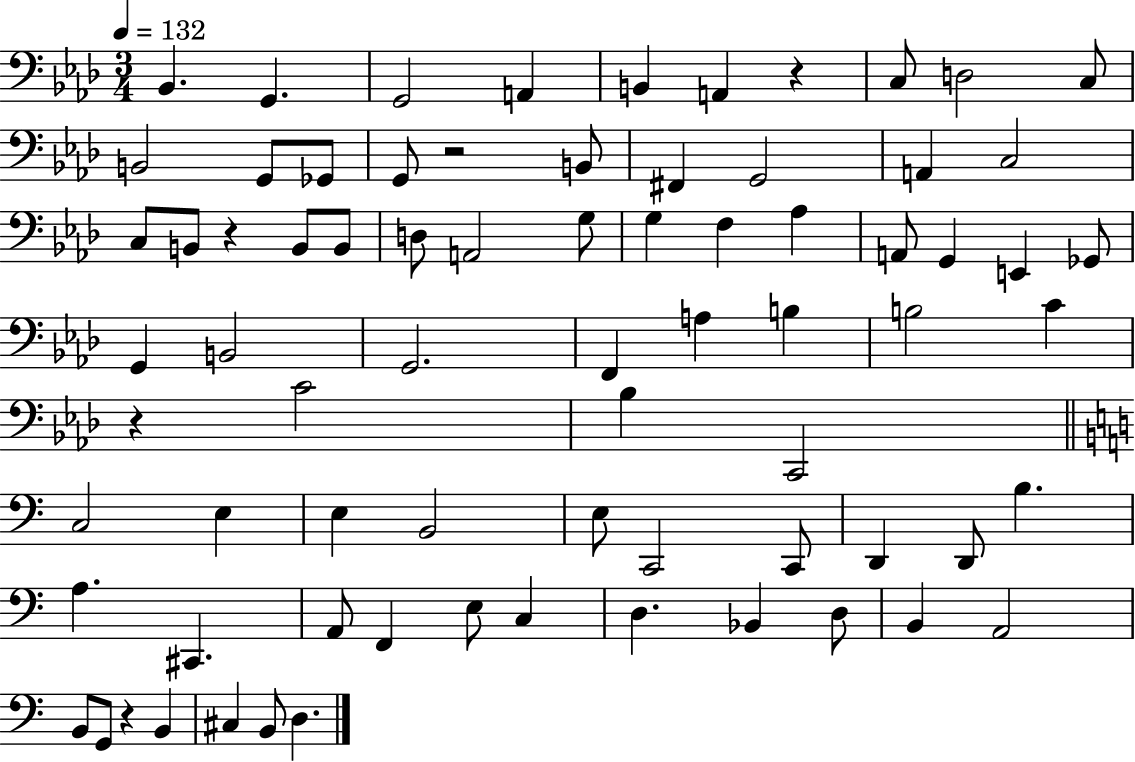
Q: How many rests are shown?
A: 5